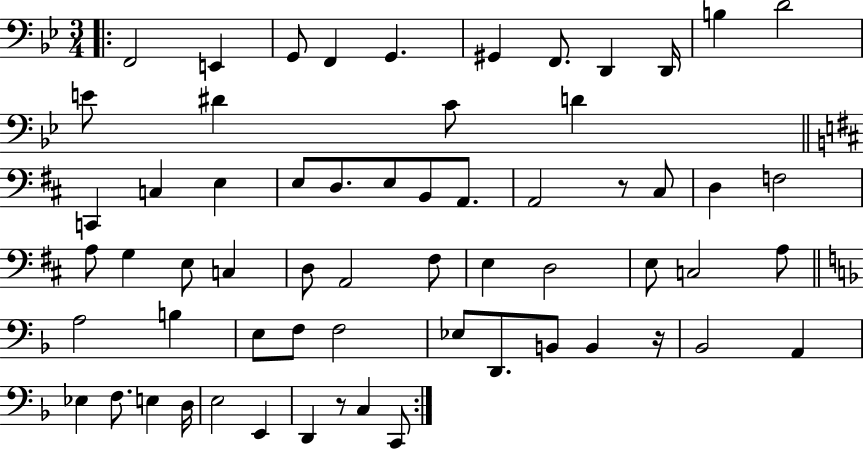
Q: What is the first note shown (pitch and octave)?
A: F2